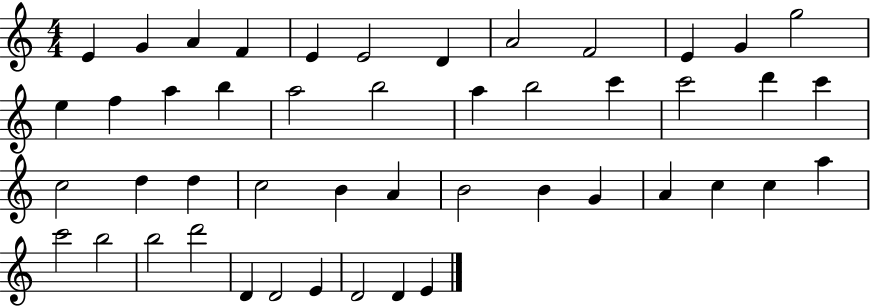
E4/q G4/q A4/q F4/q E4/q E4/h D4/q A4/h F4/h E4/q G4/q G5/h E5/q F5/q A5/q B5/q A5/h B5/h A5/q B5/h C6/q C6/h D6/q C6/q C5/h D5/q D5/q C5/h B4/q A4/q B4/h B4/q G4/q A4/q C5/q C5/q A5/q C6/h B5/h B5/h D6/h D4/q D4/h E4/q D4/h D4/q E4/q